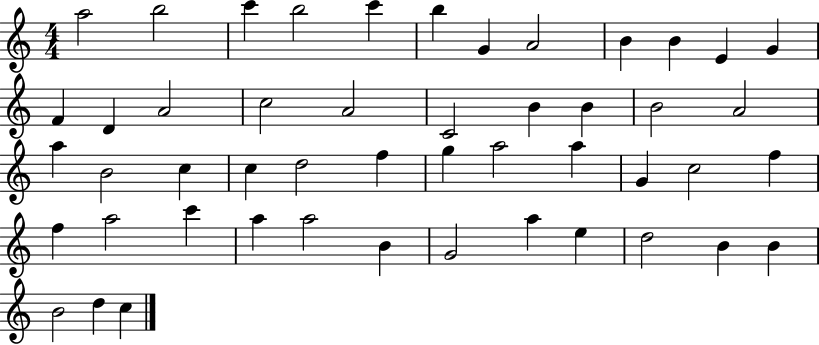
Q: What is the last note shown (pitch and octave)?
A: C5